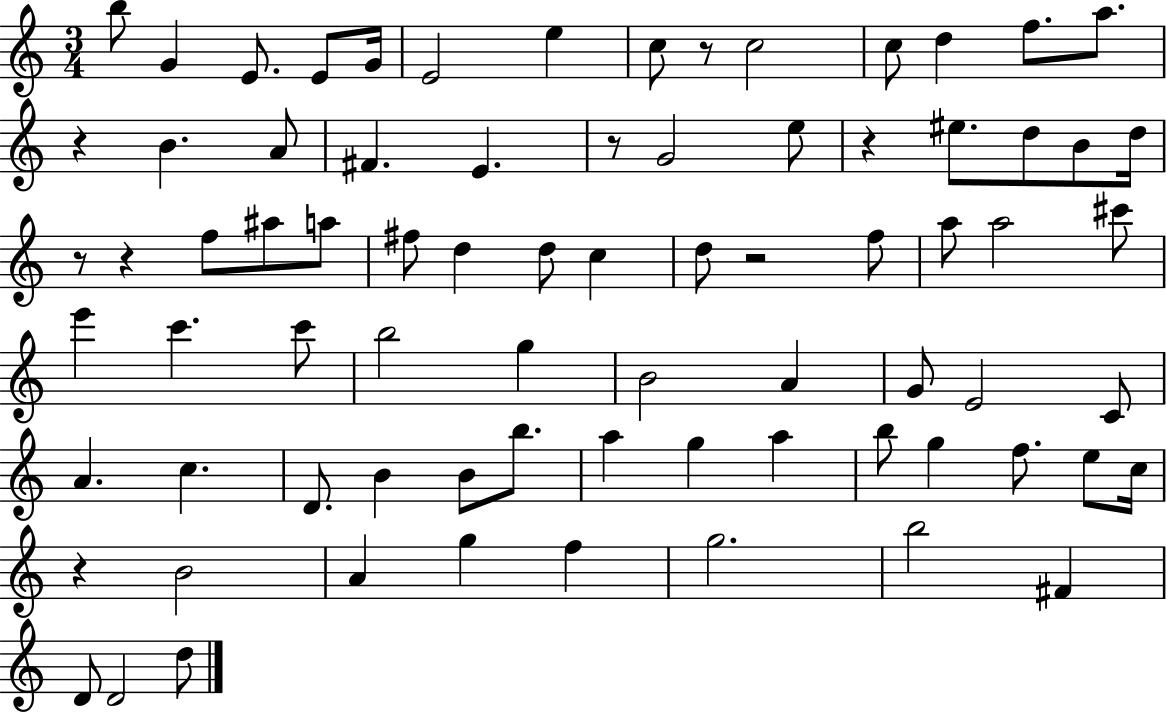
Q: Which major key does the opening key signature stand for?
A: C major